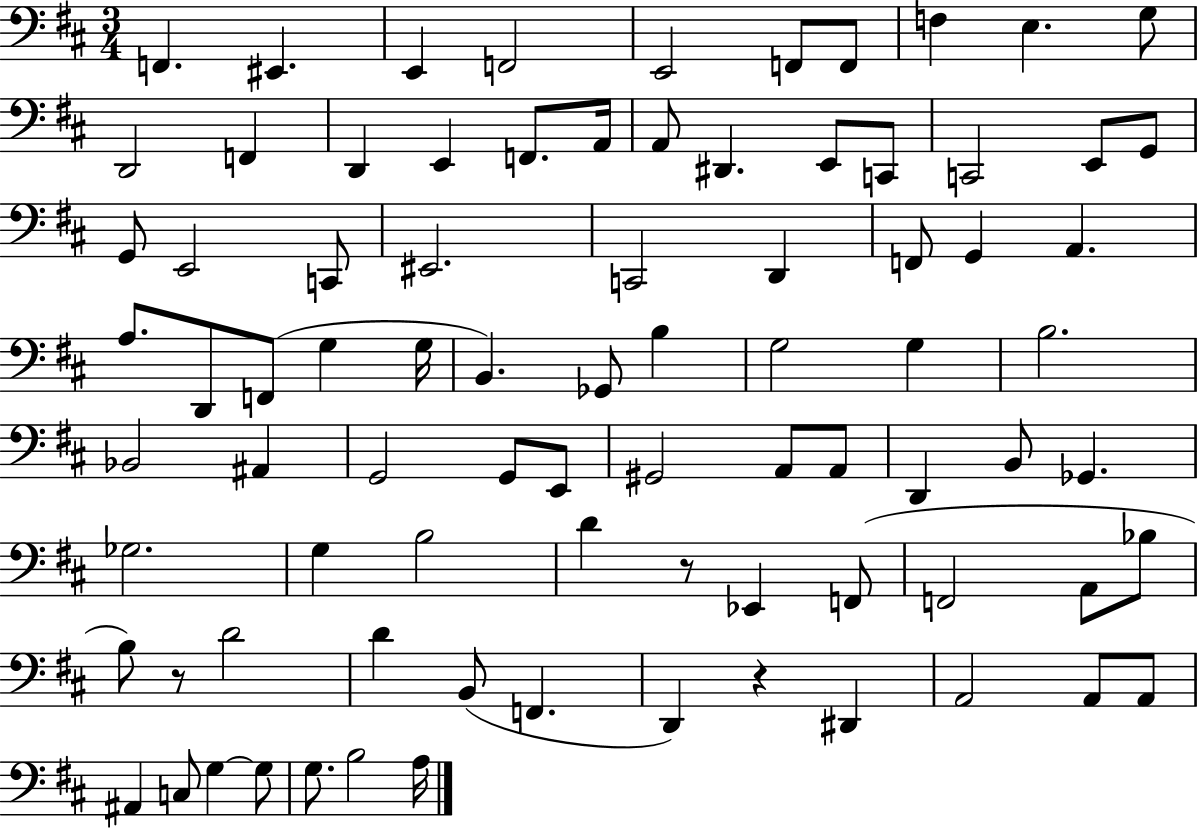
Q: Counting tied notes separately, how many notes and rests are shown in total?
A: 83